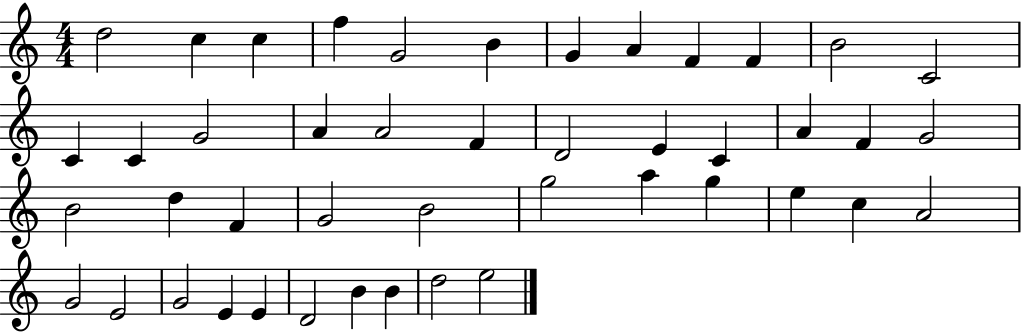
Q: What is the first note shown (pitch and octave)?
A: D5